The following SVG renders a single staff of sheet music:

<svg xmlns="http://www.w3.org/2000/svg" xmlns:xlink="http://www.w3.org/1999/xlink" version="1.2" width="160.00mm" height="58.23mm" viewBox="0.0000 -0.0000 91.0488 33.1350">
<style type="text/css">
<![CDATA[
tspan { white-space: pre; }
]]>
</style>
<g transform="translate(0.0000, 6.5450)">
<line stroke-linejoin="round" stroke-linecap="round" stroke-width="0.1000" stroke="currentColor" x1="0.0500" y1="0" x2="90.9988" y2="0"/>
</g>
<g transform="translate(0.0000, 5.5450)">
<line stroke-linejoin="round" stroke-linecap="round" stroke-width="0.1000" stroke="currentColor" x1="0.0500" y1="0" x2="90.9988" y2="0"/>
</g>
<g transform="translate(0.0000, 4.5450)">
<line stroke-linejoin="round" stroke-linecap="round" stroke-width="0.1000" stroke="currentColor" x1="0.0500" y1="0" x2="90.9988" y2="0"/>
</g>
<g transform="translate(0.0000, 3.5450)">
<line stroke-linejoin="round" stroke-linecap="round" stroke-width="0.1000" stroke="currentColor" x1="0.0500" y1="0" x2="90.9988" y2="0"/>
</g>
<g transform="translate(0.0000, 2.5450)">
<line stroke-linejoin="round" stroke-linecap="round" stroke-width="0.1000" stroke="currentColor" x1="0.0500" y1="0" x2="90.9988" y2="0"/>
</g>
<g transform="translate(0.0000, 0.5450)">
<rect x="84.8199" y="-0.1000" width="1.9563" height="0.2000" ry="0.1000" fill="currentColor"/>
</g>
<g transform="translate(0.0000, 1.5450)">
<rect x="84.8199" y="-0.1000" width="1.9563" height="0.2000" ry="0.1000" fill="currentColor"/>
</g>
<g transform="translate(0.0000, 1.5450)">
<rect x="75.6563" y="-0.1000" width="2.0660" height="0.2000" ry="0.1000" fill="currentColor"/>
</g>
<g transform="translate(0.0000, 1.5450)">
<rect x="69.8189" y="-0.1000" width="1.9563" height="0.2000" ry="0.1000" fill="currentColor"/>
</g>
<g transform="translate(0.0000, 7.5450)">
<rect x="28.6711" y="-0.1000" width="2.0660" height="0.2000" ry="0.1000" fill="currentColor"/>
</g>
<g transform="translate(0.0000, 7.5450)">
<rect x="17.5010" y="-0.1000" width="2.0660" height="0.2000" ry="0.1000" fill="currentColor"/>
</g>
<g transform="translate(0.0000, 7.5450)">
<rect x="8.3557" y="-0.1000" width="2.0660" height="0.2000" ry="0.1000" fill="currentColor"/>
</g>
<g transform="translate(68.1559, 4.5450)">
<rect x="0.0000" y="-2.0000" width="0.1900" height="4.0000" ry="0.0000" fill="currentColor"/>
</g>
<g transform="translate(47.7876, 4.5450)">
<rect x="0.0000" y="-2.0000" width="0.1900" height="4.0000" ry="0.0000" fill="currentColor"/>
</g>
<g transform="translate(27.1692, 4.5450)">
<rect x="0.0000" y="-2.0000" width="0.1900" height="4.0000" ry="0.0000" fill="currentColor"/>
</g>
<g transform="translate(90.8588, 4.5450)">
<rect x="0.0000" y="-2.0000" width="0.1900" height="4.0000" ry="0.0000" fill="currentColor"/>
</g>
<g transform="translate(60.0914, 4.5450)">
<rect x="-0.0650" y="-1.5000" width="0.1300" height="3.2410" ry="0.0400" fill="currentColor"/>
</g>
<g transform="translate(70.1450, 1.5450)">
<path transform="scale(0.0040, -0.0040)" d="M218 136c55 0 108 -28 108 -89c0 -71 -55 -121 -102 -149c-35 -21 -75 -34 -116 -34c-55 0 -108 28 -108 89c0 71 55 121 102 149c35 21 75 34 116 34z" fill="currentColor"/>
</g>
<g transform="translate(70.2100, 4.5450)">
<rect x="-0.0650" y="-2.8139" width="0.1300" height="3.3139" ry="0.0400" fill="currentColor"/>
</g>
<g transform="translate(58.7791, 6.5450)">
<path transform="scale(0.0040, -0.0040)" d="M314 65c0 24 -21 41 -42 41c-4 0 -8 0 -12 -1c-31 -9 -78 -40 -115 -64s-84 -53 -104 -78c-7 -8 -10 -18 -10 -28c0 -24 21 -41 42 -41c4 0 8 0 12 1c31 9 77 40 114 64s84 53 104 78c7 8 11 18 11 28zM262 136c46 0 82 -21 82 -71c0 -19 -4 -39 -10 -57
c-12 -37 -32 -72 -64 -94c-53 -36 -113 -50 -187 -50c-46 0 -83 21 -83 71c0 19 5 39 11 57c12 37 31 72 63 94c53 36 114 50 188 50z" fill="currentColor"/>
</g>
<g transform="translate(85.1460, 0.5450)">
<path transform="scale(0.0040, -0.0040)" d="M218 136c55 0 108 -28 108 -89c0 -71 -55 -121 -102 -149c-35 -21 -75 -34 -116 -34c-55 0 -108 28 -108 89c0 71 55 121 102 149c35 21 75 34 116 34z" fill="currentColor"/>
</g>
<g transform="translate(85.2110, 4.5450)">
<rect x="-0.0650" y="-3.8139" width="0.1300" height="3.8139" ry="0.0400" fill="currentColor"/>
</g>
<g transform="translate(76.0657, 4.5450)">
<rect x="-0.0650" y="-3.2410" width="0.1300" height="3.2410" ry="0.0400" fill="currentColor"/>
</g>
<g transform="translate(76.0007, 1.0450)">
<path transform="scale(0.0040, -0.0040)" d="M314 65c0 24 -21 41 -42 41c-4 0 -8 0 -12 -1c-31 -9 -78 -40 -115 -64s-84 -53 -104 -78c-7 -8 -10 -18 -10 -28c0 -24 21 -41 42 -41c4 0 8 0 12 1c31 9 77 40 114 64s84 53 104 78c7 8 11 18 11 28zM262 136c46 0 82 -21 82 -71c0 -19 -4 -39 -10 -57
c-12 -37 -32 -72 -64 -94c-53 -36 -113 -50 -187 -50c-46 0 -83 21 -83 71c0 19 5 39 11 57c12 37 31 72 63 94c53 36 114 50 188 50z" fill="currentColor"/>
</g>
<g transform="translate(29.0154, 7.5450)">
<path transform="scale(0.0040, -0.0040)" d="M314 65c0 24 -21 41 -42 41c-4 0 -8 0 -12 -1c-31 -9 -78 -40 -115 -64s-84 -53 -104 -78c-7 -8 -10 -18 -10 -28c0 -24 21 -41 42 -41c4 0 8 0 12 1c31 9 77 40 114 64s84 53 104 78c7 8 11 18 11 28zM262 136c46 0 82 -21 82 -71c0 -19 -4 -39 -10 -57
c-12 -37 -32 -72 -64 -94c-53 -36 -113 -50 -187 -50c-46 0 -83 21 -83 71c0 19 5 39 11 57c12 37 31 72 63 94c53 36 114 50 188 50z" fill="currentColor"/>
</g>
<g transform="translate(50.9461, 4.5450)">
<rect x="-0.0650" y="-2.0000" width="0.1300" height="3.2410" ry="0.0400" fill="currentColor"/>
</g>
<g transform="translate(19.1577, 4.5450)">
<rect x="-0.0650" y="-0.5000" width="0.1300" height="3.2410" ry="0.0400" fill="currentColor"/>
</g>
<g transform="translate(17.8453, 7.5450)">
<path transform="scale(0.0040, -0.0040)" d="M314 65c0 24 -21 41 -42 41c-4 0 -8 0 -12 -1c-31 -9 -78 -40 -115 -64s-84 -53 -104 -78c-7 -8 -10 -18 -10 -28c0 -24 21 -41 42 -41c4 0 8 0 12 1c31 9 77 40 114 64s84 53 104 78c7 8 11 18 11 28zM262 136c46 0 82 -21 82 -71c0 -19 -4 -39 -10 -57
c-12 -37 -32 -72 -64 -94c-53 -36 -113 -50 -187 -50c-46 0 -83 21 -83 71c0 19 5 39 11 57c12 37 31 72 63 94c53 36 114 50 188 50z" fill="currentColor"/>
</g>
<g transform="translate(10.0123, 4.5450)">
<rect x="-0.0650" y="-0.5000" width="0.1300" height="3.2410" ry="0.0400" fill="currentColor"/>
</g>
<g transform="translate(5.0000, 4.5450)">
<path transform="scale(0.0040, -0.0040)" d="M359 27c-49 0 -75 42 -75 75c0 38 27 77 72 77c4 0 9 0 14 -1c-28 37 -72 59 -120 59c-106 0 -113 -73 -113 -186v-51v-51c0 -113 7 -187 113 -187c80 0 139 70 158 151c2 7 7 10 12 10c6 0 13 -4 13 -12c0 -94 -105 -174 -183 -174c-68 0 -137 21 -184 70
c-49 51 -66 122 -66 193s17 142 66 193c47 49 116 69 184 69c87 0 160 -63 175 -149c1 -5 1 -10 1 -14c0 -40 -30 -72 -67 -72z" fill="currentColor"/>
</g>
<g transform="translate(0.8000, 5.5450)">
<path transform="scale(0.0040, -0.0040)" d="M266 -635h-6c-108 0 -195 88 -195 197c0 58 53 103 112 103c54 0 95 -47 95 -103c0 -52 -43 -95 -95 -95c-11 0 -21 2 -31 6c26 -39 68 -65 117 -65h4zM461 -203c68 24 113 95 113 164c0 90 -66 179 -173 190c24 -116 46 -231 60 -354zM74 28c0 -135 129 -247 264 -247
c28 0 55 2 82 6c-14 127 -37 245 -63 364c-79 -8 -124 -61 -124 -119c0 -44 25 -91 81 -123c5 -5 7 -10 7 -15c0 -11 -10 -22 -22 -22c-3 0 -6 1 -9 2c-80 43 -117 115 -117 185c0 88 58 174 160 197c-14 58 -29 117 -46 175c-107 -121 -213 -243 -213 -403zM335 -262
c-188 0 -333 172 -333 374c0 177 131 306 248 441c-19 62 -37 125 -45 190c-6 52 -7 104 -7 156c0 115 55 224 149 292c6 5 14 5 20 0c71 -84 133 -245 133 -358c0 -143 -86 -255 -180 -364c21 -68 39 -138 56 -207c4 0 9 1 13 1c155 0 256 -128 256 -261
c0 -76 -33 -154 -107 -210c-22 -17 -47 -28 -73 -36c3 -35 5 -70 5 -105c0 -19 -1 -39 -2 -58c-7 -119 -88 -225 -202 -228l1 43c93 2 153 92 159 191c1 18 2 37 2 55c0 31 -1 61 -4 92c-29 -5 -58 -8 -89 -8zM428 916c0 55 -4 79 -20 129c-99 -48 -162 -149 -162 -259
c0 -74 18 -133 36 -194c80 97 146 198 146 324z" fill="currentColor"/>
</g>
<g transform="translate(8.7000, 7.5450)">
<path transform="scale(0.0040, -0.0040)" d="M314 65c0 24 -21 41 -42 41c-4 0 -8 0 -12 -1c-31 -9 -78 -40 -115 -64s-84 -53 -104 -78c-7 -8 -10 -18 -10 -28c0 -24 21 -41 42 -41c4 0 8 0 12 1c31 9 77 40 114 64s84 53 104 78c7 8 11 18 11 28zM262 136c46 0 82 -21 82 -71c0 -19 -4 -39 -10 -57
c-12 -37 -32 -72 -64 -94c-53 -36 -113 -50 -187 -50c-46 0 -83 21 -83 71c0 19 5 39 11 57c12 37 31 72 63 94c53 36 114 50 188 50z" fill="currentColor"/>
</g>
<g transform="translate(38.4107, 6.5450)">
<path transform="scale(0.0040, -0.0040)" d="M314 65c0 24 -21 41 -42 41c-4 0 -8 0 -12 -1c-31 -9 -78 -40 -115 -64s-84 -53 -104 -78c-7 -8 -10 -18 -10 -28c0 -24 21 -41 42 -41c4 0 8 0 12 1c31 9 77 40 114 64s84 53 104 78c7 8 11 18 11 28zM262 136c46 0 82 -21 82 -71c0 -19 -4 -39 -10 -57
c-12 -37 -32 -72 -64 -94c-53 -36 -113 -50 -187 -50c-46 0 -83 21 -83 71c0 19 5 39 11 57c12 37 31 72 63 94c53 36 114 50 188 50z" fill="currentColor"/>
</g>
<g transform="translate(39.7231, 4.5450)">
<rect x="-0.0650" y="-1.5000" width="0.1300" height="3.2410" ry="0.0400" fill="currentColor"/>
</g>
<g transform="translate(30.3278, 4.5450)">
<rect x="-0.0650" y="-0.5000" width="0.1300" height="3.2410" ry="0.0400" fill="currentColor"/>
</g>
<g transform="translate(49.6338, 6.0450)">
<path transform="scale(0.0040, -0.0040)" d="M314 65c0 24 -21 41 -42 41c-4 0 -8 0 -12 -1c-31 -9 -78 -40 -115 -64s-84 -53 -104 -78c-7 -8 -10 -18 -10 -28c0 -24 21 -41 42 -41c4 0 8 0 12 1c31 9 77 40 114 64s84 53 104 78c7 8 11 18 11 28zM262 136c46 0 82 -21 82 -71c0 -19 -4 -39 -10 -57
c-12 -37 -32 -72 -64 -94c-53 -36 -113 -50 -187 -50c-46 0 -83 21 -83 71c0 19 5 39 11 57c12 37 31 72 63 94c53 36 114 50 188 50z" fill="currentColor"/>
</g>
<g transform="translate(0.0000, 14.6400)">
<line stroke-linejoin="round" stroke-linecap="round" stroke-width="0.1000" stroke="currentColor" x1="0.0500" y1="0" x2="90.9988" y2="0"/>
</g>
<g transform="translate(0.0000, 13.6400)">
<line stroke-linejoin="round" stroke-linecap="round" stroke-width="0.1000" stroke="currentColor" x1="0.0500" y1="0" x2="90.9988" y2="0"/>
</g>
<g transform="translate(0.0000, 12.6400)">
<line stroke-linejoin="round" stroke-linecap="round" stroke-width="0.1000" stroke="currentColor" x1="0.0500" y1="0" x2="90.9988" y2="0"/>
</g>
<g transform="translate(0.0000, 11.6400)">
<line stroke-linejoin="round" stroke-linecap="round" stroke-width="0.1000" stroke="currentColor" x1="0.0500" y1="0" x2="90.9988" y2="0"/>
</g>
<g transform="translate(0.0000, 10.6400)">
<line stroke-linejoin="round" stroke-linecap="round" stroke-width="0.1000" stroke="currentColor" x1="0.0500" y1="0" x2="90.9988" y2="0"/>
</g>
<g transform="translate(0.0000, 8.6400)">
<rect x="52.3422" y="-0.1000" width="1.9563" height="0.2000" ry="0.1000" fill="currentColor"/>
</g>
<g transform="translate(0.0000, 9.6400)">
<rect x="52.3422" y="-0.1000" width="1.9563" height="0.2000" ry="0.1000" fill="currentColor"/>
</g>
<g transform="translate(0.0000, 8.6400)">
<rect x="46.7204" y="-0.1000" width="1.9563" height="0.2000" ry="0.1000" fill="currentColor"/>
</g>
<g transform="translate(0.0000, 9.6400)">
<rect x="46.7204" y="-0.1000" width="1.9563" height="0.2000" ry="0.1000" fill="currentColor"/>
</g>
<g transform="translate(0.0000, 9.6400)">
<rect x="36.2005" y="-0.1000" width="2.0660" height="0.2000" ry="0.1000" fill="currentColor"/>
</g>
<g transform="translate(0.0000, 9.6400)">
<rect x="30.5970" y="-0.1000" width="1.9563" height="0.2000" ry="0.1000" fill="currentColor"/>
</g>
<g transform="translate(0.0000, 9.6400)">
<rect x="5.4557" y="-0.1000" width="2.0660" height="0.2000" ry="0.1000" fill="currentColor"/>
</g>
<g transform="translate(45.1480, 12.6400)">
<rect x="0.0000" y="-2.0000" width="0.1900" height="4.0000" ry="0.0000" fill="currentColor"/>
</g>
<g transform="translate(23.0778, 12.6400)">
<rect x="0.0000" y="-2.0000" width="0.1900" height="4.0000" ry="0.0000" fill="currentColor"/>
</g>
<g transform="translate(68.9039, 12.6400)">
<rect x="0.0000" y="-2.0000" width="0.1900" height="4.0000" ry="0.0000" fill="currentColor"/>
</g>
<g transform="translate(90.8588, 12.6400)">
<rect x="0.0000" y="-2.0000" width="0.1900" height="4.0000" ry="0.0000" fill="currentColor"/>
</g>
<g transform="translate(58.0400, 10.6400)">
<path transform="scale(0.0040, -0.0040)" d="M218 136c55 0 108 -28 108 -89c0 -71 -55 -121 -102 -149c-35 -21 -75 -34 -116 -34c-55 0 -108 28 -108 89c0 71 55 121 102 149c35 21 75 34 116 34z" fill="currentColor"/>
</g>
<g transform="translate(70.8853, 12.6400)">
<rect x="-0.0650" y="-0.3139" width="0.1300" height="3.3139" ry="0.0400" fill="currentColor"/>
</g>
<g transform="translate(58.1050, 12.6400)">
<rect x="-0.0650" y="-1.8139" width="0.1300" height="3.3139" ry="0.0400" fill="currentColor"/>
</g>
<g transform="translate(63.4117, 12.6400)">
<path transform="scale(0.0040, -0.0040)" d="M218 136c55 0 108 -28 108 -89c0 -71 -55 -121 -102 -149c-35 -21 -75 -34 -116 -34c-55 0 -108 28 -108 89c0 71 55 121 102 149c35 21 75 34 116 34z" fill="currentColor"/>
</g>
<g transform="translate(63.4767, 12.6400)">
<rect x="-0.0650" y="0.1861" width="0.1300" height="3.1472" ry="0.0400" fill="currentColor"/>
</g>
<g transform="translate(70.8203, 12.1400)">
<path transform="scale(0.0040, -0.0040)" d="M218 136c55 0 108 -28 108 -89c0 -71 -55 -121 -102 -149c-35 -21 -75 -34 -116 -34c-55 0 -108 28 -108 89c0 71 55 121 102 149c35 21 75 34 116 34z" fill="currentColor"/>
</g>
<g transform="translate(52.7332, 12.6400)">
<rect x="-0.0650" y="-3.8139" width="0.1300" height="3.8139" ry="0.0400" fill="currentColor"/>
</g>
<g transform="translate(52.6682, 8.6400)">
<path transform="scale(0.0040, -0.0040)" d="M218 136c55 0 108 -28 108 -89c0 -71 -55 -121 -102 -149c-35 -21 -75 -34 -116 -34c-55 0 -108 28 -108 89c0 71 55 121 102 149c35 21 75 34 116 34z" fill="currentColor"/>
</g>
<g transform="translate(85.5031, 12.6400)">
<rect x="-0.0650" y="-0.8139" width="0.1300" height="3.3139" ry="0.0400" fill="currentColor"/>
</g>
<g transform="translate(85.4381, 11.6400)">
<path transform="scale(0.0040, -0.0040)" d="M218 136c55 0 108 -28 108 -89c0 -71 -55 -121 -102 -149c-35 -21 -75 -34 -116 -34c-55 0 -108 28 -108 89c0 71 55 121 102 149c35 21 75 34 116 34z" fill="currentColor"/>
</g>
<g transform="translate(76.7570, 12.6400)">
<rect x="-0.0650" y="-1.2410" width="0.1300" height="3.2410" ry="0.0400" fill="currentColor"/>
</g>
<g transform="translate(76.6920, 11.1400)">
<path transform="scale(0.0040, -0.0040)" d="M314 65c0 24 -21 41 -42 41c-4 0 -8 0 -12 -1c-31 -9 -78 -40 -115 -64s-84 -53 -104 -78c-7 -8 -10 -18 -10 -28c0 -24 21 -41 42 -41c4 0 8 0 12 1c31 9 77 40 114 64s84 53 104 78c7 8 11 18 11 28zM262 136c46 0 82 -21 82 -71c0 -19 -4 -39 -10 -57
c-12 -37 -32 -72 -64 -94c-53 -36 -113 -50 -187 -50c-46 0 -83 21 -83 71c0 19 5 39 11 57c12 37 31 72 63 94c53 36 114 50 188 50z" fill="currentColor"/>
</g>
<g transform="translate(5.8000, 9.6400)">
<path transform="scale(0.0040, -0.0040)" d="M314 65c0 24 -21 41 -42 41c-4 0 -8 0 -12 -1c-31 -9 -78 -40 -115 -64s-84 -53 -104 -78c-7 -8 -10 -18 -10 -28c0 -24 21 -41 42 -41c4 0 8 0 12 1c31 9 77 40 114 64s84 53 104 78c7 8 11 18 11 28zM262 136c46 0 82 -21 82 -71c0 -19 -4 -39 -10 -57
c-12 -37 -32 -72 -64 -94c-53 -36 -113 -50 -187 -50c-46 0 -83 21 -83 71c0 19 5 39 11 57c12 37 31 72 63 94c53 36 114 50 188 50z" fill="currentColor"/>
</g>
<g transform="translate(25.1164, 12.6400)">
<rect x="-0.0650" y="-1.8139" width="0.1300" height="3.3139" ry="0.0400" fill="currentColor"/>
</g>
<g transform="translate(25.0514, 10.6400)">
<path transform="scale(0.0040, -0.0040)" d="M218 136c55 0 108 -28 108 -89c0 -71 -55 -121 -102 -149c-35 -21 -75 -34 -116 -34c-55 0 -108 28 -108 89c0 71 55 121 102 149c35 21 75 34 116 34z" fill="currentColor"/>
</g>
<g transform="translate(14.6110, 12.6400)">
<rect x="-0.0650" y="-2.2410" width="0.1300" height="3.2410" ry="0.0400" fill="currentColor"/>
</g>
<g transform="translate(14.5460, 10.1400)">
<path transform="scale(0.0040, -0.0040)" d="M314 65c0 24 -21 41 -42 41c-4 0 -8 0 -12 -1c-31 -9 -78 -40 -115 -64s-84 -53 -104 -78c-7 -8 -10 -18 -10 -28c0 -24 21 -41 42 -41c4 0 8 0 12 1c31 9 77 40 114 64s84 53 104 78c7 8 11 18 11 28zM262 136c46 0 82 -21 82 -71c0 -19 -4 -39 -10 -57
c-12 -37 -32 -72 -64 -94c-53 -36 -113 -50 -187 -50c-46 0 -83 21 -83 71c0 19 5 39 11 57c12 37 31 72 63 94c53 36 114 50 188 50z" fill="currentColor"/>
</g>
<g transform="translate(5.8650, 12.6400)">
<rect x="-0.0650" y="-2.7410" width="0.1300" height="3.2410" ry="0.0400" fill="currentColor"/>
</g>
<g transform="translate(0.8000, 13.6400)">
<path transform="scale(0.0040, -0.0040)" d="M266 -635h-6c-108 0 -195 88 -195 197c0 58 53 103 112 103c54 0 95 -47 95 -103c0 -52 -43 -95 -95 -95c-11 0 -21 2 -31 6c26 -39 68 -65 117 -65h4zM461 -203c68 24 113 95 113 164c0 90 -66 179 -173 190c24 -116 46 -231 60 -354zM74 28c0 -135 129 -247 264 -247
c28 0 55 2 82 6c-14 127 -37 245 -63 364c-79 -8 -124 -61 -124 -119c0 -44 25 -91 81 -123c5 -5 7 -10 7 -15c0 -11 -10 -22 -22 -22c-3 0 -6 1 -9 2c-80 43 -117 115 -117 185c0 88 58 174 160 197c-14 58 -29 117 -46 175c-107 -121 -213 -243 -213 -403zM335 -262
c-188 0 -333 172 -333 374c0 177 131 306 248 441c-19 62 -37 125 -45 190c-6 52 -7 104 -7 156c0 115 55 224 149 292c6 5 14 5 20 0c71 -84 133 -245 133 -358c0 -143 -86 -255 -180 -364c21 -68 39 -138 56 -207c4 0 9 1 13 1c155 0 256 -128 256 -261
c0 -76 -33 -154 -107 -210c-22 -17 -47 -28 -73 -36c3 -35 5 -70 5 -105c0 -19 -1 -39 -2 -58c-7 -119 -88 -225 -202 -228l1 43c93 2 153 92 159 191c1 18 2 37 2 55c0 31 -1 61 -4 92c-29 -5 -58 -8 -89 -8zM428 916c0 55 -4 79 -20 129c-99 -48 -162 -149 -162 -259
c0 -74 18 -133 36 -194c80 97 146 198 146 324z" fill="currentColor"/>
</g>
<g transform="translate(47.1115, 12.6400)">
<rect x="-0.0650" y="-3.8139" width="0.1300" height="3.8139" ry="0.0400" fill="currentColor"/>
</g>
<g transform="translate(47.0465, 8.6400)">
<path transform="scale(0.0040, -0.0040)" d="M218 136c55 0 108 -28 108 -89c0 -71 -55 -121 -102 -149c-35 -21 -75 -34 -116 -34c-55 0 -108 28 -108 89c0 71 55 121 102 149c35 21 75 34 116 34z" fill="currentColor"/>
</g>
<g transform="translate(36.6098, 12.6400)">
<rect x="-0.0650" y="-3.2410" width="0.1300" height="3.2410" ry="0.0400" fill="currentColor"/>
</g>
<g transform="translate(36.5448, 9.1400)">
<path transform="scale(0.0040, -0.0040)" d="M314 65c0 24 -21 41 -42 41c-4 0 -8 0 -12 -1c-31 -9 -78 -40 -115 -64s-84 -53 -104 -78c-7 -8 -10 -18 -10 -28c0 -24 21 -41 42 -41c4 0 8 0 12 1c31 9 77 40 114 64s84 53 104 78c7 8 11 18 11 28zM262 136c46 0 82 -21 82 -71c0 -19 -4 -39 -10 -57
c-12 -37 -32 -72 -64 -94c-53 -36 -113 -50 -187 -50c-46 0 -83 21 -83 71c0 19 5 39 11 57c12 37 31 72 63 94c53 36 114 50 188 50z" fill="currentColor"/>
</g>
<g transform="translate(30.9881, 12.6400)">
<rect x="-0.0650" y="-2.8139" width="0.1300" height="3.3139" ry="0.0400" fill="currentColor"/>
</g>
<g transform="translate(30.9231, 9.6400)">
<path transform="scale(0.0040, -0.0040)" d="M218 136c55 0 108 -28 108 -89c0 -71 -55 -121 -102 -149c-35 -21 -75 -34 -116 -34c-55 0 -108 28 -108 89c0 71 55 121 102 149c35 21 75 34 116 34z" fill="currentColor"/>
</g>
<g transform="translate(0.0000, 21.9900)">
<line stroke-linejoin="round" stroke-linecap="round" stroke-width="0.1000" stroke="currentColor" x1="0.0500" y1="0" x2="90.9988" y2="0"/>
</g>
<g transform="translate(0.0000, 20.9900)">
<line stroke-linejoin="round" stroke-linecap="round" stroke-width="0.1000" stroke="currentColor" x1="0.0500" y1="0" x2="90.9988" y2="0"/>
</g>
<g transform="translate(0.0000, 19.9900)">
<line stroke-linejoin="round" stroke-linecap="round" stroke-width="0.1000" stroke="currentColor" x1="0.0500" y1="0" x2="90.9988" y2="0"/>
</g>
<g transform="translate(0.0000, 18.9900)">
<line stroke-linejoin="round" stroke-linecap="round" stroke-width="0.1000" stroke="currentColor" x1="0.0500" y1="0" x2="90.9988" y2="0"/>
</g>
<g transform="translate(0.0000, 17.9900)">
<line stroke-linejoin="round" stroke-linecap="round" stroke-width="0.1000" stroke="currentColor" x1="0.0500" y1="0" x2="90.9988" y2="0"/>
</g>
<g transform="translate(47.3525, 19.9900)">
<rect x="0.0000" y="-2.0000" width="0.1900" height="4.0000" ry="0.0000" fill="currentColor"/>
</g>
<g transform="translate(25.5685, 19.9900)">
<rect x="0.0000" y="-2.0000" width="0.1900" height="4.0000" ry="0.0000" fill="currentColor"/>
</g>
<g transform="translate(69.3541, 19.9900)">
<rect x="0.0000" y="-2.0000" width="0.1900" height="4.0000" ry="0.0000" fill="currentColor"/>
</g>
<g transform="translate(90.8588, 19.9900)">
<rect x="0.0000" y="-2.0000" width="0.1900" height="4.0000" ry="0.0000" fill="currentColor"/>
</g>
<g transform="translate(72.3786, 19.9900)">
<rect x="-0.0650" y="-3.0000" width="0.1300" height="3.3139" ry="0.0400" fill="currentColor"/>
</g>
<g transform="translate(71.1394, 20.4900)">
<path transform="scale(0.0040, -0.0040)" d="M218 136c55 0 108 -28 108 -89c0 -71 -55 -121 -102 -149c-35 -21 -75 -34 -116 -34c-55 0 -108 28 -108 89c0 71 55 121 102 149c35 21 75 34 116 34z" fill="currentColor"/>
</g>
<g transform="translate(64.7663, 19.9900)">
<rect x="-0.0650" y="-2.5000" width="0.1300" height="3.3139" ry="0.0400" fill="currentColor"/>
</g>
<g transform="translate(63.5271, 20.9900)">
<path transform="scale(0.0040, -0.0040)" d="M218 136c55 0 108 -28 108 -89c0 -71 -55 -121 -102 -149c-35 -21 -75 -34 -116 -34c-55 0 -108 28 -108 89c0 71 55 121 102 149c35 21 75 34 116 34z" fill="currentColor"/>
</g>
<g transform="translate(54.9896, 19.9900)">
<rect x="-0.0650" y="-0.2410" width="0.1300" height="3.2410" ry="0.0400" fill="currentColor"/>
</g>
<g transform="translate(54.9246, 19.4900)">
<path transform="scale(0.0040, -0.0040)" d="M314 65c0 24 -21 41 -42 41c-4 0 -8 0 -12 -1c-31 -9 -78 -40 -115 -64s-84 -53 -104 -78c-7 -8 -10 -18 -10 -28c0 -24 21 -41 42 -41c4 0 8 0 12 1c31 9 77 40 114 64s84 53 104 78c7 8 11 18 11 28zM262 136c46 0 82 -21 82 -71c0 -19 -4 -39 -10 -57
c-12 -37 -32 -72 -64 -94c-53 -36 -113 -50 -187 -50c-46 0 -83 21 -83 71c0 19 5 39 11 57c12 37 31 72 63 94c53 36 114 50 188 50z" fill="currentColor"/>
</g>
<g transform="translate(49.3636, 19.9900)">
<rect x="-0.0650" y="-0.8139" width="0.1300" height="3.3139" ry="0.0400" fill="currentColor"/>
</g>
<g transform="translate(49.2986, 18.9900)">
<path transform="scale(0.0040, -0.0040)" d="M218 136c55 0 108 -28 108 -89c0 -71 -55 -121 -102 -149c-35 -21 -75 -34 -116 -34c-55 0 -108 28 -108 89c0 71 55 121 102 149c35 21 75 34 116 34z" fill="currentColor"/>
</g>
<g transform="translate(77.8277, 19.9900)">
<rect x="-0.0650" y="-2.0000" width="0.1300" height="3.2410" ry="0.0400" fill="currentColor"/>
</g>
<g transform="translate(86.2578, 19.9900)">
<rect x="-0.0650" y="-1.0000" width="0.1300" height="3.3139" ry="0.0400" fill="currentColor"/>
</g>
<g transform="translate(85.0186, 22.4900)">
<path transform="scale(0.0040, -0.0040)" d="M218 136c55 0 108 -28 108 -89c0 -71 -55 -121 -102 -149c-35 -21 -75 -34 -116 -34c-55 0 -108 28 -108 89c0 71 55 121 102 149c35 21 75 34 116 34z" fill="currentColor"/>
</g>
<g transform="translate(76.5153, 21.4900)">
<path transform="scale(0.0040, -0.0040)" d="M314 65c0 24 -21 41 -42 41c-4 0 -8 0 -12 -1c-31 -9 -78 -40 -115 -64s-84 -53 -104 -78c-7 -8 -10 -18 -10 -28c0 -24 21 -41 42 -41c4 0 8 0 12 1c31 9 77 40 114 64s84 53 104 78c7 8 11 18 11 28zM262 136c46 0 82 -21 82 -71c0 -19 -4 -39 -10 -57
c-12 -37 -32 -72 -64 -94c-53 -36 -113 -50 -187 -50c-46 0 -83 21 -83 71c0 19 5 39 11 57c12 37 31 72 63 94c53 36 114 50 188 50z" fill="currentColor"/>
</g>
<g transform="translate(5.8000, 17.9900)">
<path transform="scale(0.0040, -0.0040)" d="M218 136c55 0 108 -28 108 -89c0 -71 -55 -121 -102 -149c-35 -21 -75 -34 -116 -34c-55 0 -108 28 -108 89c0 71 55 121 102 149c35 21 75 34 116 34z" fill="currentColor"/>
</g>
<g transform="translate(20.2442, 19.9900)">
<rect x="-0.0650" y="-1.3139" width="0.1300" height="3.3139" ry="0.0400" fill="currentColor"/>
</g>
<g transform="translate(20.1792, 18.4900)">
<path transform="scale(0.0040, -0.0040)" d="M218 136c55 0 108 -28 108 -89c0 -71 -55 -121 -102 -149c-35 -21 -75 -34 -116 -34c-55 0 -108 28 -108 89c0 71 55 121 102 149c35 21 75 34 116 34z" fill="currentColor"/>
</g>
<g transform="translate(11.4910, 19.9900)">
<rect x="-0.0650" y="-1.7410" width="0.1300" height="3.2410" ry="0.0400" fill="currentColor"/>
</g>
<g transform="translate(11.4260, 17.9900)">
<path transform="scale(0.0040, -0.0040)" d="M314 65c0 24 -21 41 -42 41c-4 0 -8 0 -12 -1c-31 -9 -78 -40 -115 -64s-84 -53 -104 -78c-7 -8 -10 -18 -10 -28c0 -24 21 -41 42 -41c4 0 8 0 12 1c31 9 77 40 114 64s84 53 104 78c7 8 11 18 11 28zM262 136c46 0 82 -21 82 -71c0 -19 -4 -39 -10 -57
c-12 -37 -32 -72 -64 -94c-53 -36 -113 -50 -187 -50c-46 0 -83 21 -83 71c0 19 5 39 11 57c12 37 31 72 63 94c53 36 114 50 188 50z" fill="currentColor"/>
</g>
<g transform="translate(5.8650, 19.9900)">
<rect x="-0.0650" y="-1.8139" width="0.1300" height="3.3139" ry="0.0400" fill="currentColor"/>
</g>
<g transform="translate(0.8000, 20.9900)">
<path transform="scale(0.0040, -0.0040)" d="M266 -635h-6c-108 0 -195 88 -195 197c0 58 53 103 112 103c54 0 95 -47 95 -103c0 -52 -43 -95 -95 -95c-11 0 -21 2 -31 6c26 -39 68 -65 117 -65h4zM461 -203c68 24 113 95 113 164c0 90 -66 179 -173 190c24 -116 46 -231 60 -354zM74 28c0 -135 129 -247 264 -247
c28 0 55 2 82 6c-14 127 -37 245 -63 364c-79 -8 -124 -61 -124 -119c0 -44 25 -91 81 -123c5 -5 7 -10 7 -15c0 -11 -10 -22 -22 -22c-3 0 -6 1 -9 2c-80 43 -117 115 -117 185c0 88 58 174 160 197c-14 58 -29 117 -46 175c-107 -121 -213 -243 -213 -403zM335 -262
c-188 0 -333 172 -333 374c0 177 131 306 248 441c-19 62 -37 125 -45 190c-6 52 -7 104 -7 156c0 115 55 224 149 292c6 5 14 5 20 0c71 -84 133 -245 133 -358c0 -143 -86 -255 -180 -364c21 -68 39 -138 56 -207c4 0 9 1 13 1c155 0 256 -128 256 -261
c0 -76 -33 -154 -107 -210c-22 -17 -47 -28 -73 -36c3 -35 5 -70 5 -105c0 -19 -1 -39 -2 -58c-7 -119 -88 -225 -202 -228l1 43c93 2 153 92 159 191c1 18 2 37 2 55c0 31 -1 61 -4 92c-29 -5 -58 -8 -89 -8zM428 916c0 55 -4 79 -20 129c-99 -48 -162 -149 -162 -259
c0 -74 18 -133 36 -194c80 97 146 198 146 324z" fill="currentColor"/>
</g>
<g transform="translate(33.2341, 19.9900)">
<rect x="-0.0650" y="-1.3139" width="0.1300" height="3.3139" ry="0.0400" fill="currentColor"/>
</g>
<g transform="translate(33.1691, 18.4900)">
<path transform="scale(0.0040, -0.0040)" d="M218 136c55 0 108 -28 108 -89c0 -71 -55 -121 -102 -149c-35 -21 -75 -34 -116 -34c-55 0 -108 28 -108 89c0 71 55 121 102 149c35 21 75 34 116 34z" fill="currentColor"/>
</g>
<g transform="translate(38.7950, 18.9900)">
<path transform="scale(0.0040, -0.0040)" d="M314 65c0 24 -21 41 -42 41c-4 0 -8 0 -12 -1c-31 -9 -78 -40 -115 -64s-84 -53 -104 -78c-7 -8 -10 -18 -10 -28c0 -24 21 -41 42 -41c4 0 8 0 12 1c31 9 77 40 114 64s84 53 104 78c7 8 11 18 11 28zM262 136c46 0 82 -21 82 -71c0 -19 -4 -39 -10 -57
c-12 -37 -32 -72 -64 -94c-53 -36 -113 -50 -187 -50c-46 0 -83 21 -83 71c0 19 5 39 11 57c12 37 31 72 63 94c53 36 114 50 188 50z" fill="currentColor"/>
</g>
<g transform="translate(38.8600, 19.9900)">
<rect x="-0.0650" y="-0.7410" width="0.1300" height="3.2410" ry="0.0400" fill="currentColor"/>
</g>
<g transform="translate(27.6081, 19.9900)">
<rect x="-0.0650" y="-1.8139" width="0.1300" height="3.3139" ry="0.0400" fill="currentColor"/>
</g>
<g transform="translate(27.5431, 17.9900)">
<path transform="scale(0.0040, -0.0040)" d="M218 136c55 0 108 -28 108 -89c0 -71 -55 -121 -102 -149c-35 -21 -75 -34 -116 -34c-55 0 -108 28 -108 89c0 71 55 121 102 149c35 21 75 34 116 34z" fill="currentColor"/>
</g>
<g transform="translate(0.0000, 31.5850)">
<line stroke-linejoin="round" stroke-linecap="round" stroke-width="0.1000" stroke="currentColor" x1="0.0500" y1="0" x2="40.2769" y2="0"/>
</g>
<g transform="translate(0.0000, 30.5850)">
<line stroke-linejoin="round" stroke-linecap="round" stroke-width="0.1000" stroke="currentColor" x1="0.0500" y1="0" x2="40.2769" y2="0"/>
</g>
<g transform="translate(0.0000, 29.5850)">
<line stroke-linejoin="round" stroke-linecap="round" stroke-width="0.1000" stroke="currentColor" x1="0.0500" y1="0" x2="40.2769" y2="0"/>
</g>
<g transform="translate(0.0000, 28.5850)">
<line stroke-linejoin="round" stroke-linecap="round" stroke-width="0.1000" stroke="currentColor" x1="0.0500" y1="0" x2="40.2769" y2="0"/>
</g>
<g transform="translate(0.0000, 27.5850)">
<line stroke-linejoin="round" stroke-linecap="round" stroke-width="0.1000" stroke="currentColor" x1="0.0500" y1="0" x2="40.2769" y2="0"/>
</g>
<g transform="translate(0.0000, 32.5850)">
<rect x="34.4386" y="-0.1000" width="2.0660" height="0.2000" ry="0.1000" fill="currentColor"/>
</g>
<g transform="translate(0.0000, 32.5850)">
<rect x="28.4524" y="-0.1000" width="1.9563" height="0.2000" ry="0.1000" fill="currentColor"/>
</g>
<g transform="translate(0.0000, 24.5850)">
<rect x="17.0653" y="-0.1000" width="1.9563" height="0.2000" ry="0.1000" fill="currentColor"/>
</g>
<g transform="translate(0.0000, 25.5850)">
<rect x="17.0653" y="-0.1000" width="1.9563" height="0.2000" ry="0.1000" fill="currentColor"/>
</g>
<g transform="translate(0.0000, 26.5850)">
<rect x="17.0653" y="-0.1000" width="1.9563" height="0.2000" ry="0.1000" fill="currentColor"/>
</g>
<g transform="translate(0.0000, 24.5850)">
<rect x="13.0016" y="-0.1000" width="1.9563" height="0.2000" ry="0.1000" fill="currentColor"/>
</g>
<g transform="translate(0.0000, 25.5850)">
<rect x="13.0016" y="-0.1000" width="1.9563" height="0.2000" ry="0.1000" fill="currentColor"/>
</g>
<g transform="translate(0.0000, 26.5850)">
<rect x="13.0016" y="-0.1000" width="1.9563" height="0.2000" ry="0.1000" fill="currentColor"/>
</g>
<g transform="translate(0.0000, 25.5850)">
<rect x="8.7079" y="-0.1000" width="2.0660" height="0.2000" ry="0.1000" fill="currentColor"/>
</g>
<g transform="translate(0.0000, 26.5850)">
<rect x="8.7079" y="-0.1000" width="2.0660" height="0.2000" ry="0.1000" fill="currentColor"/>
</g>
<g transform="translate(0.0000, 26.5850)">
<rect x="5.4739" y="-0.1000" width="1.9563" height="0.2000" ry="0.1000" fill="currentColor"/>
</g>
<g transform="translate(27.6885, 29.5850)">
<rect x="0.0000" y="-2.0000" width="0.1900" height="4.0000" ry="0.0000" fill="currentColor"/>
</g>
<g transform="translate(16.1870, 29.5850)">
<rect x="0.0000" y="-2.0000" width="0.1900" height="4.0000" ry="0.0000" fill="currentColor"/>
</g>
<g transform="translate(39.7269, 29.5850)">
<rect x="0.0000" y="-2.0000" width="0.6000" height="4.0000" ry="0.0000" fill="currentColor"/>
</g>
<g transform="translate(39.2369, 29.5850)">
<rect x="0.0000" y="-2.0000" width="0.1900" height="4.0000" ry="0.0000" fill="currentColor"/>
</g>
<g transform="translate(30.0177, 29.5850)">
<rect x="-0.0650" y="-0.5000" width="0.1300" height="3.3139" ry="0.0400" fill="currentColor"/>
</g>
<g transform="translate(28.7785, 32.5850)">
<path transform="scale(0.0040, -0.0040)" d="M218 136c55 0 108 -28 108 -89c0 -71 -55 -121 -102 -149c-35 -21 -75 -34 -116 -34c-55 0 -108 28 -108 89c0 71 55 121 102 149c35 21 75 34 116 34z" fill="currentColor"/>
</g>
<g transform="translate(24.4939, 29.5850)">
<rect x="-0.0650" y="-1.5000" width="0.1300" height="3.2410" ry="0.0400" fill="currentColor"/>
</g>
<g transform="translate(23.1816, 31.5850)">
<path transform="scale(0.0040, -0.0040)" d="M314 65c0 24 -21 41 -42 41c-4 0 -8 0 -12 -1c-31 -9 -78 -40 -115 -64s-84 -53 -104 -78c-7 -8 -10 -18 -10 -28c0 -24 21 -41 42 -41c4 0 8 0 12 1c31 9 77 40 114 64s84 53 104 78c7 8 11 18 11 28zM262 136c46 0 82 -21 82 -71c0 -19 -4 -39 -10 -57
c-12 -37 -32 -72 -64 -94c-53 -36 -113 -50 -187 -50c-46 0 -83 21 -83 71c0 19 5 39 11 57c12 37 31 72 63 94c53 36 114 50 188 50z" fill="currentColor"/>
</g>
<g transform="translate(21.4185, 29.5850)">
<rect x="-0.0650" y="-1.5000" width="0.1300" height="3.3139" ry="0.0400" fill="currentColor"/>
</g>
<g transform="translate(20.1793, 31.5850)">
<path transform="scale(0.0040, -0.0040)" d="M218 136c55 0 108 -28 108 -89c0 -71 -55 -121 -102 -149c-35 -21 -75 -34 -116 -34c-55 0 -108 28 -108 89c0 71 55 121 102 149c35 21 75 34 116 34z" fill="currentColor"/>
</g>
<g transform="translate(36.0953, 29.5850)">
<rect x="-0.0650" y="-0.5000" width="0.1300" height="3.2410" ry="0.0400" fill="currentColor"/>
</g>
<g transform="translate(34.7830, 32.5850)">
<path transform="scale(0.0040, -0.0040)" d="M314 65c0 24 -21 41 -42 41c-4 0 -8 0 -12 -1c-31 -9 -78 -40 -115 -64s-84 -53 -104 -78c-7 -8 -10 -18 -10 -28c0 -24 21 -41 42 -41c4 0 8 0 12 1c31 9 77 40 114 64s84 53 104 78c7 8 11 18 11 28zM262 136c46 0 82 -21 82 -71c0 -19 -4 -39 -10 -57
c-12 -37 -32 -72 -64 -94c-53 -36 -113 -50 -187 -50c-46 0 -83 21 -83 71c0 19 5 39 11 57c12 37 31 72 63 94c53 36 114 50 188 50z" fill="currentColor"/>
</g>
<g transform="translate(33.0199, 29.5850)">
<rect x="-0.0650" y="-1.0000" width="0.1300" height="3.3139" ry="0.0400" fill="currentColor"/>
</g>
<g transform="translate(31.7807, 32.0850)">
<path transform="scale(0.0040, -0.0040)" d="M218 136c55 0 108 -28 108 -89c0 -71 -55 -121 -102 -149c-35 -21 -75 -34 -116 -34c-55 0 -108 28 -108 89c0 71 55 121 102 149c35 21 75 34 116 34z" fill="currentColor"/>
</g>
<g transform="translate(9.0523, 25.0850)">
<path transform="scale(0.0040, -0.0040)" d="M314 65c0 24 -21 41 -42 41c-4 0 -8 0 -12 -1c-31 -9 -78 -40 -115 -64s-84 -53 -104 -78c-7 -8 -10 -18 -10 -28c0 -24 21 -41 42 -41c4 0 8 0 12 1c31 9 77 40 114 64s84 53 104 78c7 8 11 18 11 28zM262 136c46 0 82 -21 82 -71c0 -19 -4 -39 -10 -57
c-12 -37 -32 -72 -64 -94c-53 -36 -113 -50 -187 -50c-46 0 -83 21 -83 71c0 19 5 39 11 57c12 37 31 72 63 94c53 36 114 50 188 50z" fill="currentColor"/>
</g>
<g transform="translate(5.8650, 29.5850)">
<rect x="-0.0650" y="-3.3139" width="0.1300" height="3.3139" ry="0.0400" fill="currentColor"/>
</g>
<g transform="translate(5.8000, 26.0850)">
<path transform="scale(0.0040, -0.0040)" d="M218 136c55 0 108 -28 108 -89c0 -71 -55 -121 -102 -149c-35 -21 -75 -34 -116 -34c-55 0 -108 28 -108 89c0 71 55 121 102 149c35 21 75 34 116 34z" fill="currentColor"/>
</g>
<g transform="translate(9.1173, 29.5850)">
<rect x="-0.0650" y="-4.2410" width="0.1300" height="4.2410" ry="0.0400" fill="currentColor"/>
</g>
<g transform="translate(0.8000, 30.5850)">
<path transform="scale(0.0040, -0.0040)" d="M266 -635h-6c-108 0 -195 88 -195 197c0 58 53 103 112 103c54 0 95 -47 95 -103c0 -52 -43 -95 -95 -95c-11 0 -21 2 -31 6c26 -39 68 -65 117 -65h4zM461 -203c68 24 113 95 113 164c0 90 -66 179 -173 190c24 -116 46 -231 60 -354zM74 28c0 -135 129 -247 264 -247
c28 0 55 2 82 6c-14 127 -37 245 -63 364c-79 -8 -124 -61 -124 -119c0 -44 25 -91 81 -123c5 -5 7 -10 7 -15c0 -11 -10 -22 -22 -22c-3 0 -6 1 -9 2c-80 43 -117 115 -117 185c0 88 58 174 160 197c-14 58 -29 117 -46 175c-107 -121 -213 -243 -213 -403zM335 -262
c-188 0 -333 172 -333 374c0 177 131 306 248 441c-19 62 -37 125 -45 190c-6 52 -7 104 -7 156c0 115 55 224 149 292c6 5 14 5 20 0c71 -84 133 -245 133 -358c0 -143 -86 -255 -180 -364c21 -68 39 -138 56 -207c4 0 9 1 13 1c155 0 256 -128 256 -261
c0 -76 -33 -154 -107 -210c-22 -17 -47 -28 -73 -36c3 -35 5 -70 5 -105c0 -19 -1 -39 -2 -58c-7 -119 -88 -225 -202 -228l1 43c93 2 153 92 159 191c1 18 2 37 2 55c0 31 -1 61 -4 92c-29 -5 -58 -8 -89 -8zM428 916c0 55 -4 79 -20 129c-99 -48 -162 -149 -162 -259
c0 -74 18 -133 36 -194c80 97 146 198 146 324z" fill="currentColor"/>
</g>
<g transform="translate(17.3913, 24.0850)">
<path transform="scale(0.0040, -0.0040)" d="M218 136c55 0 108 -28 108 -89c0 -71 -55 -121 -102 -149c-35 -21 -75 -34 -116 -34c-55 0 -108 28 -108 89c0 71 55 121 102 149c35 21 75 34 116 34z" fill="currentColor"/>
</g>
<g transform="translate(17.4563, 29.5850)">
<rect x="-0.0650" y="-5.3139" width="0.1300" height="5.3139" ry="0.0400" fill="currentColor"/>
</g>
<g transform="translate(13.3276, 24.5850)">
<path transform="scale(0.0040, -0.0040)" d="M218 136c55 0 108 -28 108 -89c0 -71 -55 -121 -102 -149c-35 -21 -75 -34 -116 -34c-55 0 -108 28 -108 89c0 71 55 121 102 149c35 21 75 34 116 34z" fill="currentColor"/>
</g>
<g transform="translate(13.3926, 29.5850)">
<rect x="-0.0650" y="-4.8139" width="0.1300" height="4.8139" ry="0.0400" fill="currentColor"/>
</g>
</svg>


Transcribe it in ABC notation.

X:1
T:
M:C
L:1/8
K:C
C4 C4 | C4 E4 | F4 E4 | a2 b4 c'2 |
a4 g4 | f2 a2 b4 | c'2 c'2 f2 B2 | c2 e4 d2 |
f2 f4 e2 | f2 e2 d4 | d2 c4 G2 | A2 F4 D2 |
b2 d'4 e'2 | f'2 E2 E4 | C2 D2 C4 |]